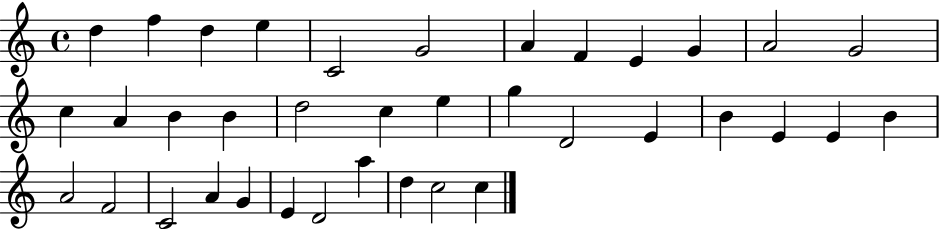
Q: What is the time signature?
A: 4/4